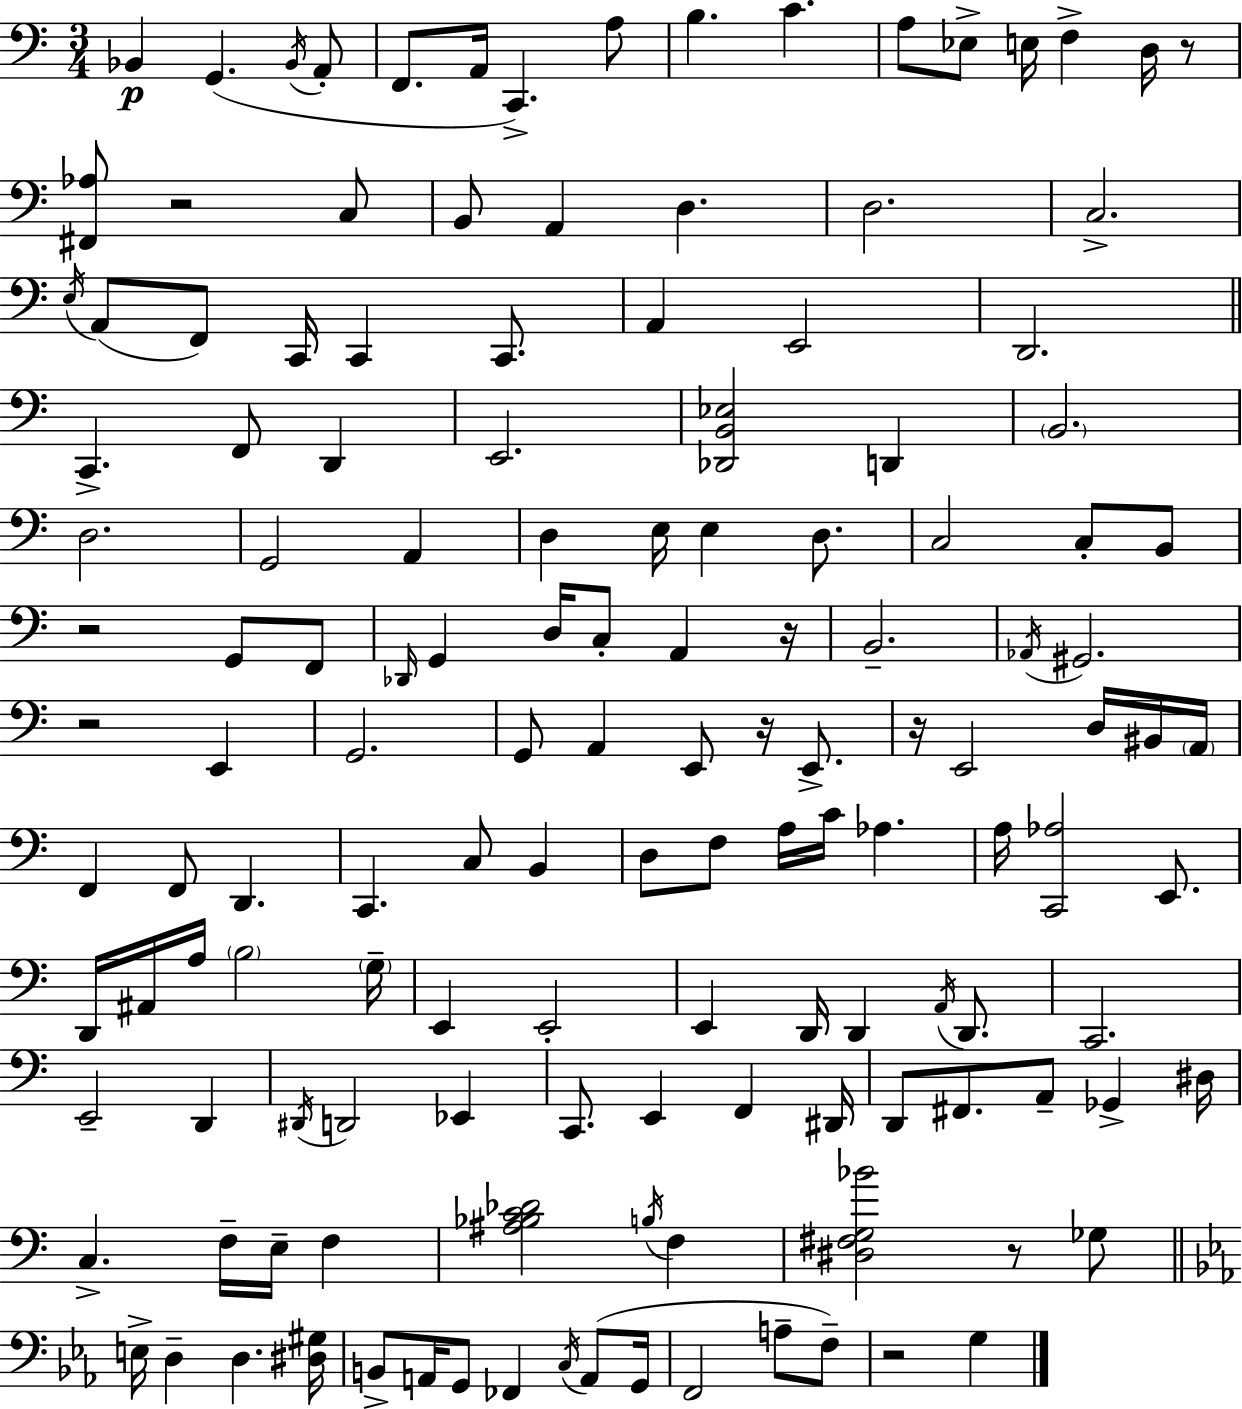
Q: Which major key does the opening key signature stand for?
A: C major